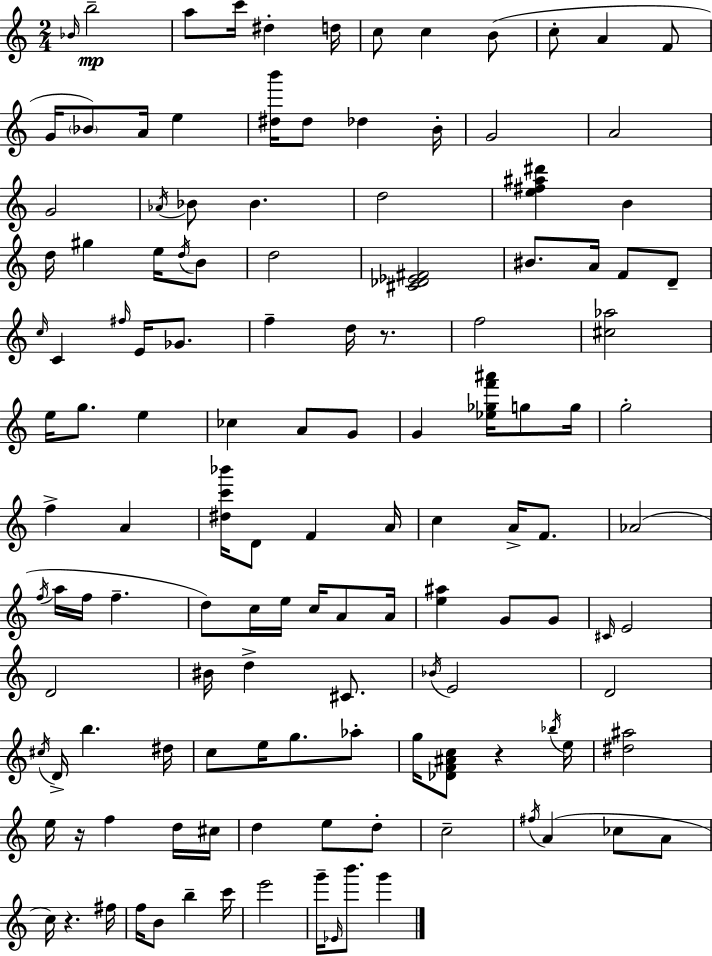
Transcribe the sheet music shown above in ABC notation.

X:1
T:
M:2/4
L:1/8
K:C
{_B/2} !mp!!tenuto!=b4 | a c'/2 .^d2 =d/2 | c c2 (B | .c A2 F |
G/2 _B) A/2 e2 | [^db']/2 ^d _d2 .B/2 | G4 | A4 |
G4 | {/_A/2} _B _B3 | d4 | [e^f^a^d']2 B2 |
d/2 ^g2 e/2 {/d/2} B | d4 | [^C_D_E^F]4 | ^B3/2 A/2 F !tenuto!D |
{c/2} C2 {^f/2} E/2 _G3/2 | !tenuto!f2 d/2 z3/2 | f4 | [^c_a]4 |
e/2 g3/2 e2 | _c2 A G | G2 [_e_gf'^a']/2 =g =g/2 | .g4 |
!accent!f2 A2 | [^dc'_b']/2 =D F2 A/2 | c2 !accent!A/2 F3/2 | (_A4 |
{/f/2} a/2 f/2 !tenuto!f3 | d) c/2 e/2 c/2 A A/2 | [e^a]2 G G | {^C/2} E4 |
D4 | ^B/2 !accent!d2 ^C3/2 | {/_B/2} E4 | D4 |
{/^c/2} !accent!D/2 b3 ^d/2 | c e/2 g3/2 ._a | g/2 [_DF^Ac] z2 {/_b/2} e/2 | [^d^a]4 |
e/2 z/2 f2 d/2 ^c/2 | d2 e .d | !tenuto!c4 | {/^f/2} (A2 _c A |
c/2) z3 ^f/2 | f/2 B !tenuto!b2 c'/2 | e'4 | !tenuto!g'/2 {_E/2} b'3/2 g'2 |]